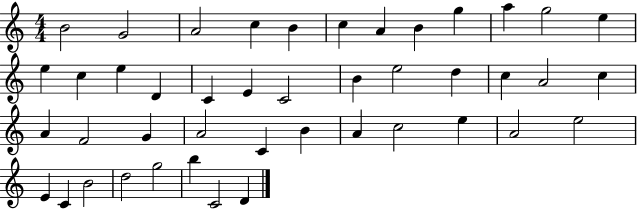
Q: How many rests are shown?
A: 0